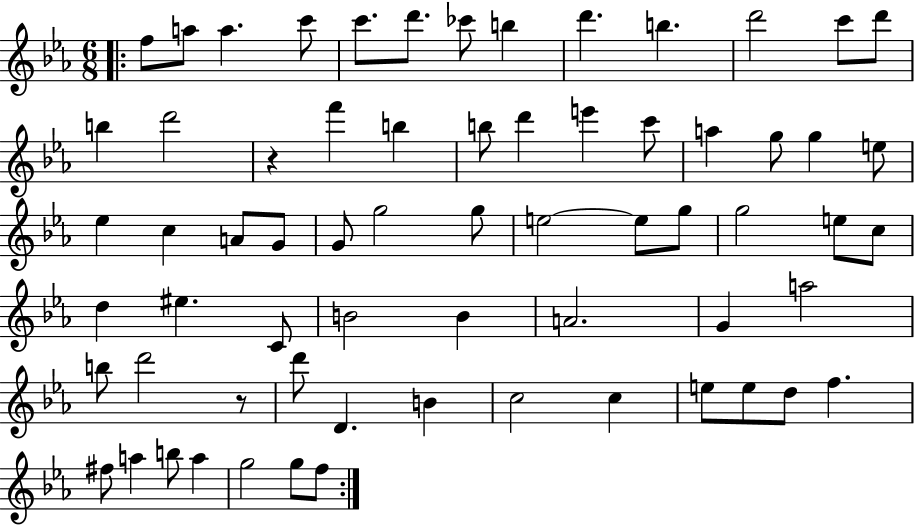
X:1
T:
M:6/8
L:1/8
K:Eb
|: f =a =a3 c' | c'3/2 d'3/2 _c' =b2 | d'3 =b3 | d'4 c' d' |
=b2 d'4 | z2 f'2 =b2 | =b d'2 =e'2 c' | =a2 g g2 =e |
e2 c2 =A G | G g4 g | =e4- =e g | g4 =e c |
d2 ^e3 C | =B4 =B2 | =A6 | G2 =a4 |
=b d'4 z | d' D3 =B2 | c4 c2 | =e =e d f3 |
^f =a2 =b =a2 | g4 g f :|